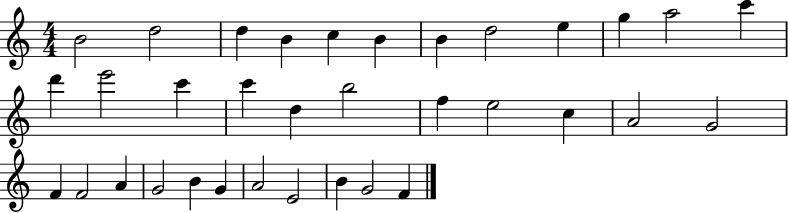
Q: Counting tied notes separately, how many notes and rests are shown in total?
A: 34